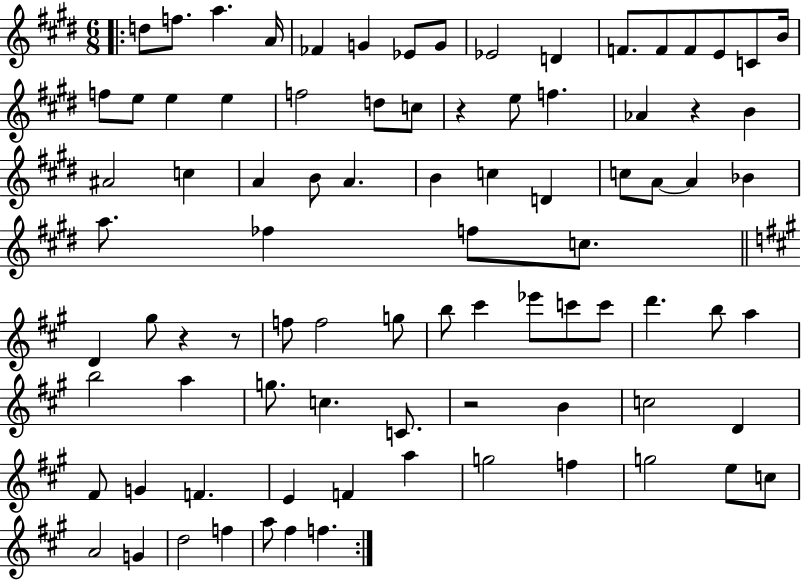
D5/e F5/e. A5/q. A4/s Fb4/q G4/q Eb4/e G4/e Eb4/h D4/q F4/e. F4/e F4/e E4/e C4/e B4/s F5/e E5/e E5/q E5/q F5/h D5/e C5/e R/q E5/e F5/q. Ab4/q R/q B4/q A#4/h C5/q A4/q B4/e A4/q. B4/q C5/q D4/q C5/e A4/e A4/q Bb4/q A5/e. Fb5/q F5/e C5/e. D4/q G#5/e R/q R/e F5/e F5/h G5/e B5/e C#6/q Eb6/e C6/e C6/e D6/q. B5/e A5/q B5/h A5/q G5/e. C5/q. C4/e. R/h B4/q C5/h D4/q F#4/e G4/q F4/q. E4/q F4/q A5/q G5/h F5/q G5/h E5/e C5/e A4/h G4/q D5/h F5/q A5/e F#5/q F5/q.